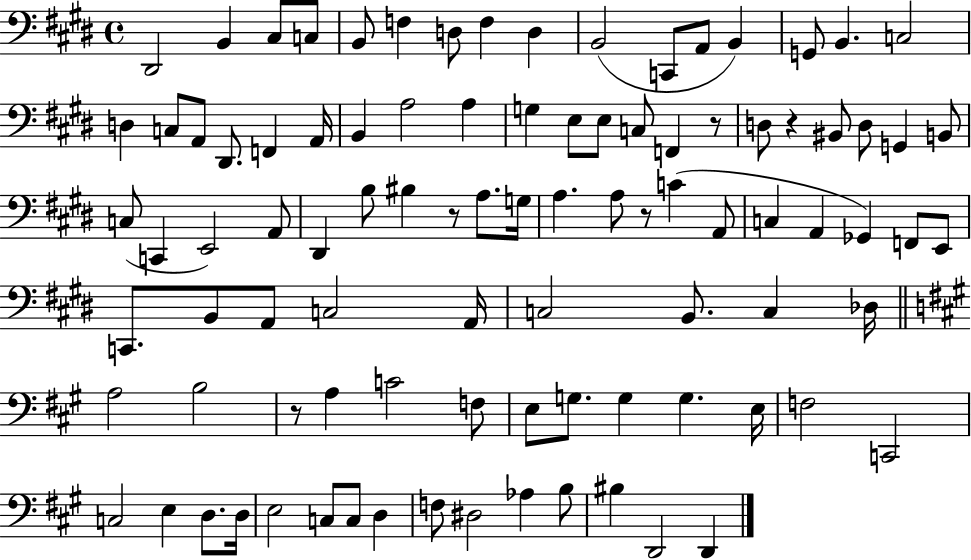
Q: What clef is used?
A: bass